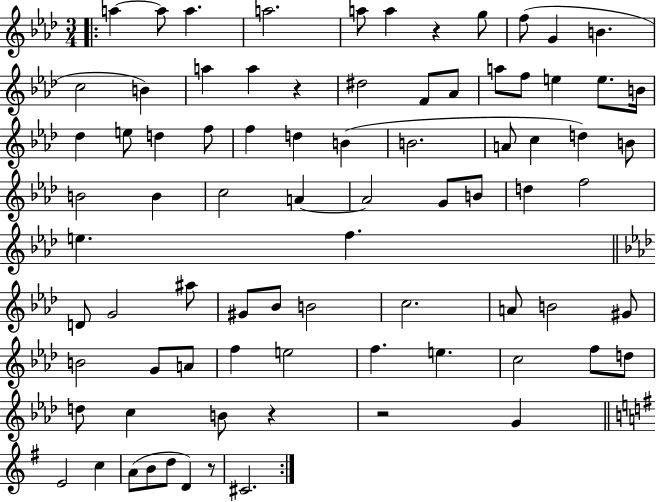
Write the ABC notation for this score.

X:1
T:
M:3/4
L:1/8
K:Ab
|: =a2- =a =a3 | =a6 | =a =a2 z2 g | (f G2 =B3 |
c4 =B2) | =a2 =a2 z2 | ^d4 F A | =a f =e2 =e3/2 =B/2 |
d2 =e =d2 f | f2 =d2 (=B2 | =B6 | =A c2 =d2) =B |
=B4 =B2 | c4 =A2- | =A4 G =B | =d2 f4 |
=e3 f3 ||
K:Ab
=D G4 ^a | ^G B =B4 | c6 | =A =B4 ^G |
=B4 G =A | f2 =e4 | f3 =e3 | c4 f =d |
=d c2 =B z2 | z4 G2 ||
K:Em
E4 c2 | (A B d D2) z | ^C6 :|